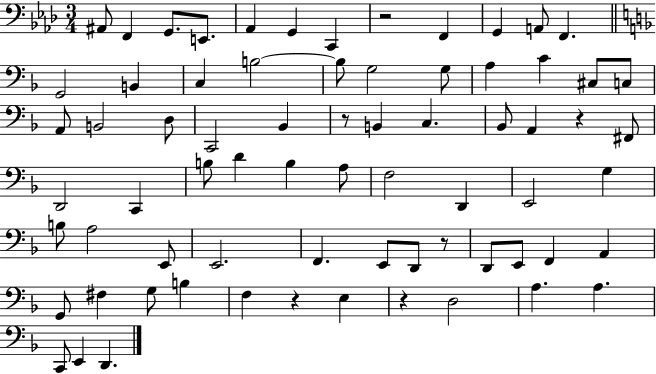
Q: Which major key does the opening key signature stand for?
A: Ab major